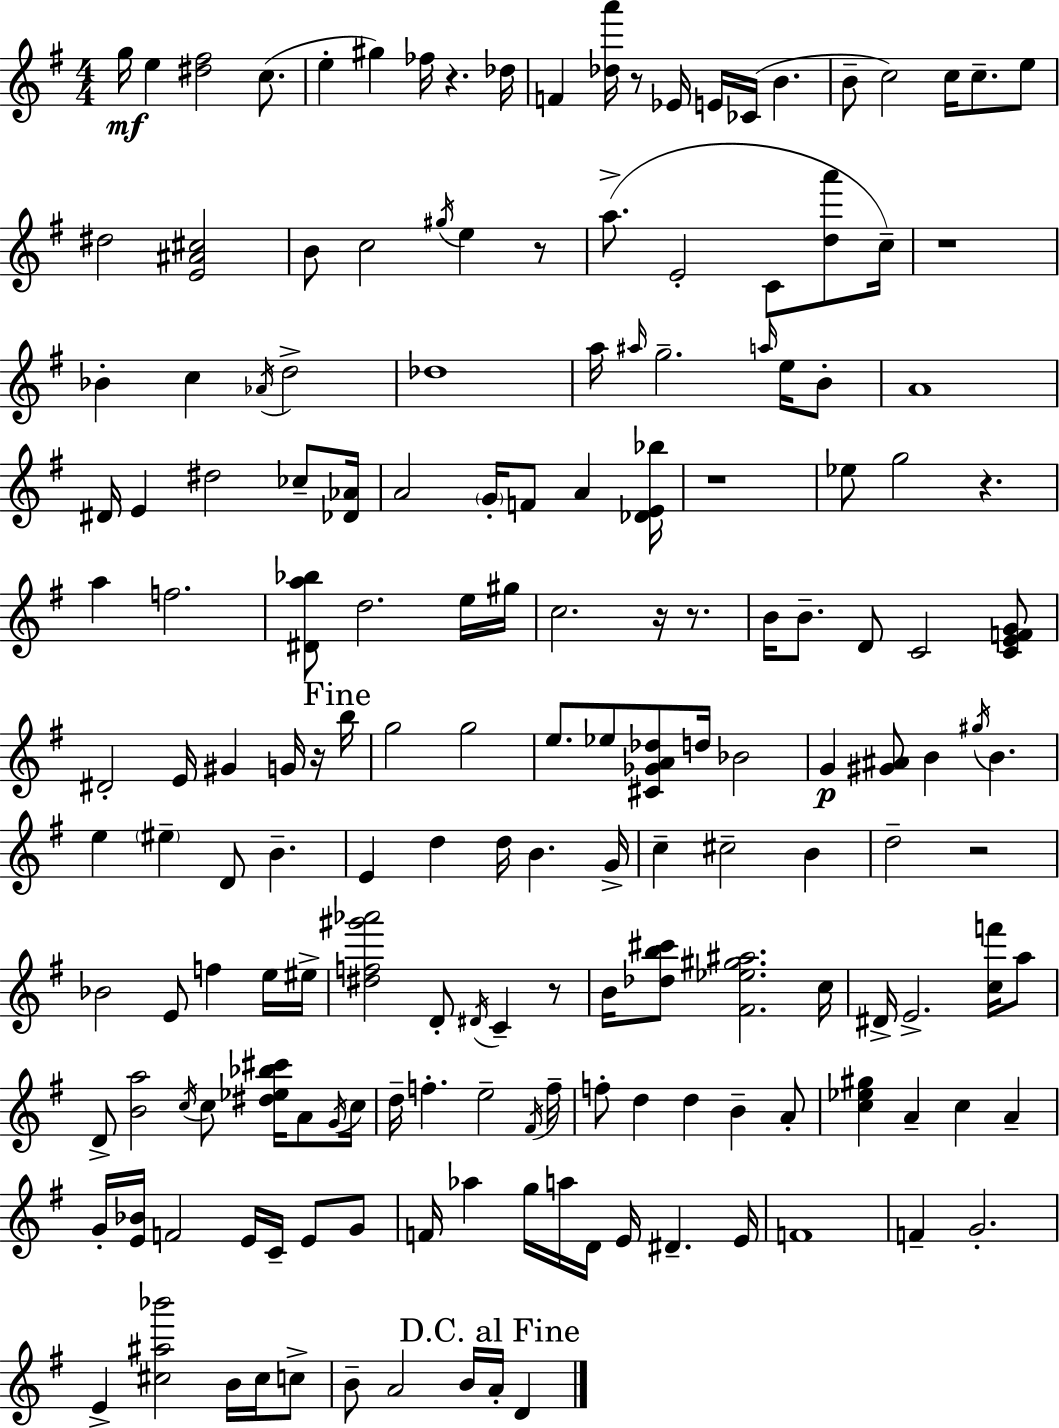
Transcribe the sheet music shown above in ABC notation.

X:1
T:
M:4/4
L:1/8
K:G
!mf!g/2 e2 [^df]4 (c3/2 | .e2 ^g2) _f/2 z3 _d/2 | =F2 [_da']/2 z _E/2 =E/2 (_C/2 B3 | !tenuto!B c4) c/2 !tenuto!c3/2 e |
^d4 [E^A^c]4 | B c4 {/^g/2} e2 z | (!accent!a3/2 .E4 C [da'] !tenuto!c/2) | z8 |
._B2 c2 {/_A/2} !accent!d4 | _d8 | a/2 {^a/2} !tenuto!g6 {=a/2} e/2 .B | A8 |
^D/2 E2 ^d4 !tenuto!_c [_D_A]/2 | A4 .G/2 =F A2 [_DE_b]/2 | z8 | _e g4 z3 |
a2 =f6 | [^Da_b] =d6 e/2 ^g/2 | c6 z/2 z3/2 | B/2 !tenuto!B3/2 D C4 [CE=FG] |
.^D4 E/2 ^G2 =G/2 z/2 b/2 "^Fine"| g4 g4 | e3/2 _e [^C_GA_d] =d/2 _B4 | !p!G2 [^G^A] B2 {/^g/2} B3 |
e2 !tenuto!^e2 D !tenuto!B3 | E2 d2 d/2 B3 !accent!G/2 | !tenuto!c2 !tenuto!^c4 B2 | !tenuto!d4 z4 |
_B4 E =f2 e/2 !accent!^e/2 | [^d=f^g'_a']4 .=D {/^D/2} !tenuto!C2 z | B/2 [_db^c'] [F_e^g^a]6 =c/2 | !accent!^D/2 !accent!E6 [c=f']/2 a |
!accent!D [Ba]4 {/c/2} c [^d_e_b^c']/2 A {/G/2} =c/2 | !tenuto!d/2 .=f3 !tenuto!e4 {/^F/2} !tenuto!=f/2 | .=f d2 d2 !tenuto!B2 .A | [c_e^g]2 !tenuto!A2 c2 !tenuto!A2 |
.G/2 [E_B]/2 =F4 E/2 !tenuto!C/2 E G | =F/2 _a2 g/2 =a/2 D/2 E/2 !tenuto!^D3 E/2 | =F8 | !tenuto!=F2 .G6 |
!accent!E2 [^c^a_b']4 =B/2 ^c/2 !accent!=c | !tenuto!B A4 B/2 .A/2 D2 "^D.C. al Fine"|]